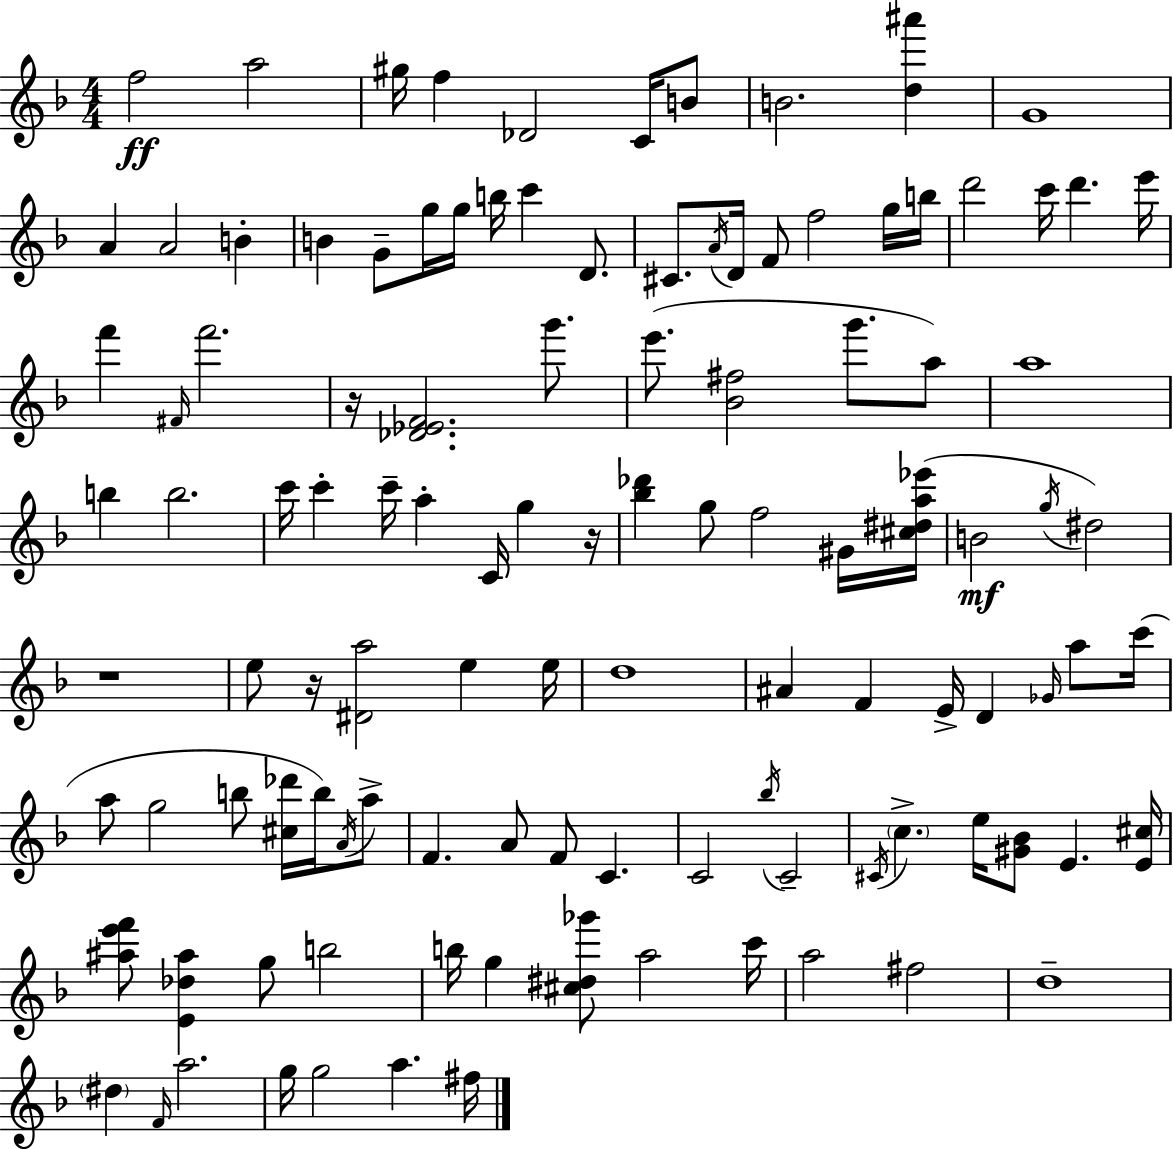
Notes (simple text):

F5/h A5/h G#5/s F5/q Db4/h C4/s B4/e B4/h. [D5,A#6]/q G4/w A4/q A4/h B4/q B4/q G4/e G5/s G5/s B5/s C6/q D4/e. C#4/e. {A4/s} D4/s F4/e F5/h G5/s B5/s D6/h C6/s D6/q. E6/s F6/q {F#4/s} F6/h. R/s [Db4,Eb4,F4]/h. G6/e. E6/e. [Bb4,F#5]/h G6/e. A5/e A5/w B5/q B5/h. C6/s C6/q C6/s A5/q C4/s G5/q R/s [Bb5,Db6]/q G5/e F5/h G#4/s [C#5,D#5,A5,Eb6]/s B4/h {G5/s} D#5/h R/w E5/e R/s [D#4,A5]/h E5/q E5/s D5/w A#4/q F4/q E4/s D4/q {Gb4/s} A5/e C6/s A5/e G5/h B5/e [C#5,Db6]/s B5/s {A4/s} A5/e F4/q. A4/e F4/e C4/q. C4/h {Bb5/s} C4/h {C#4/s} C5/q. E5/s [G#4,Bb4]/e E4/q. [E4,C#5]/s [A#5,E6,F6]/e [E4,Db5,A#5]/q G5/e B5/h B5/s G5/q [C#5,D#5,Gb6]/e A5/h C6/s A5/h F#5/h D5/w D#5/q {F4/s} A5/h. G5/s G5/h A5/q. F#5/s